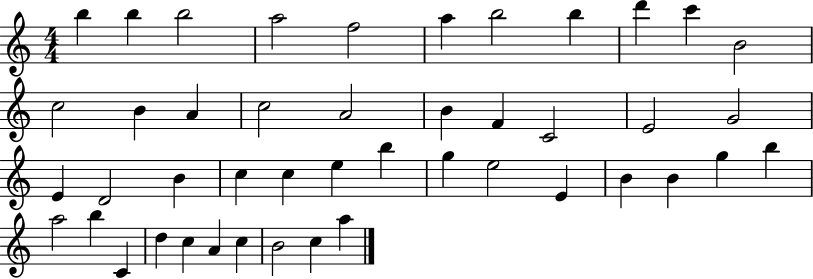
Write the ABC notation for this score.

X:1
T:
M:4/4
L:1/8
K:C
b2 b2 b4 | a4 f4 | a2 b4 b2 | d'2 c'2 B4 |
c4 B2 A2 | c4 A4 | B2 F2 C4 | E4 G4 |
E2 D4 B2 | c2 c2 e2 b2 | g2 e4 E2 | B2 B2 g2 b2 |
a4 b2 C2 | d2 c2 A2 c2 | B4 c2 a2 |]